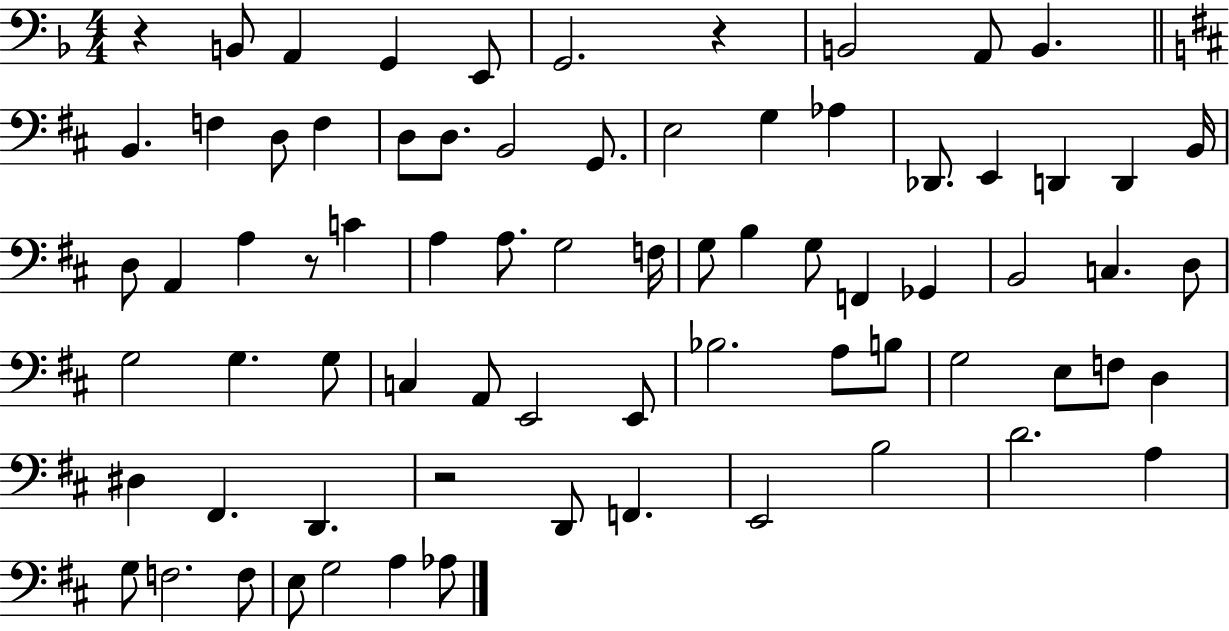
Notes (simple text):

R/q B2/e A2/q G2/q E2/e G2/h. R/q B2/h A2/e B2/q. B2/q. F3/q D3/e F3/q D3/e D3/e. B2/h G2/e. E3/h G3/q Ab3/q Db2/e. E2/q D2/q D2/q B2/s D3/e A2/q A3/q R/e C4/q A3/q A3/e. G3/h F3/s G3/e B3/q G3/e F2/q Gb2/q B2/h C3/q. D3/e G3/h G3/q. G3/e C3/q A2/e E2/h E2/e Bb3/h. A3/e B3/e G3/h E3/e F3/e D3/q D#3/q F#2/q. D2/q. R/h D2/e F2/q. E2/h B3/h D4/h. A3/q G3/e F3/h. F3/e E3/e G3/h A3/q Ab3/e